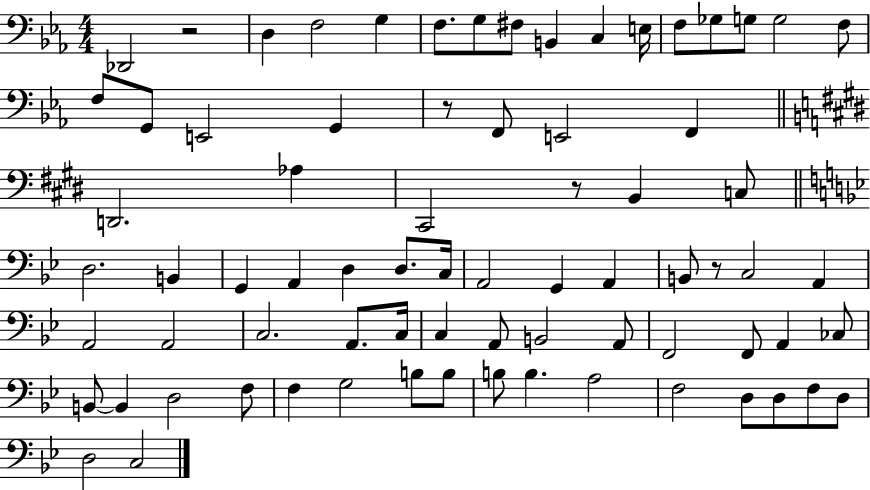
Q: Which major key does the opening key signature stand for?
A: Eb major